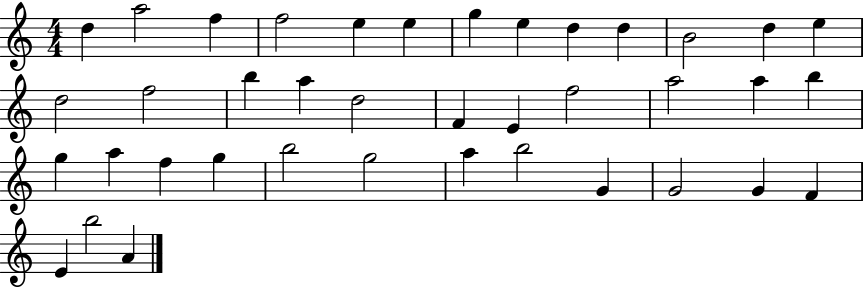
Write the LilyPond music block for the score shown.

{
  \clef treble
  \numericTimeSignature
  \time 4/4
  \key c \major
  d''4 a''2 f''4 | f''2 e''4 e''4 | g''4 e''4 d''4 d''4 | b'2 d''4 e''4 | \break d''2 f''2 | b''4 a''4 d''2 | f'4 e'4 f''2 | a''2 a''4 b''4 | \break g''4 a''4 f''4 g''4 | b''2 g''2 | a''4 b''2 g'4 | g'2 g'4 f'4 | \break e'4 b''2 a'4 | \bar "|."
}